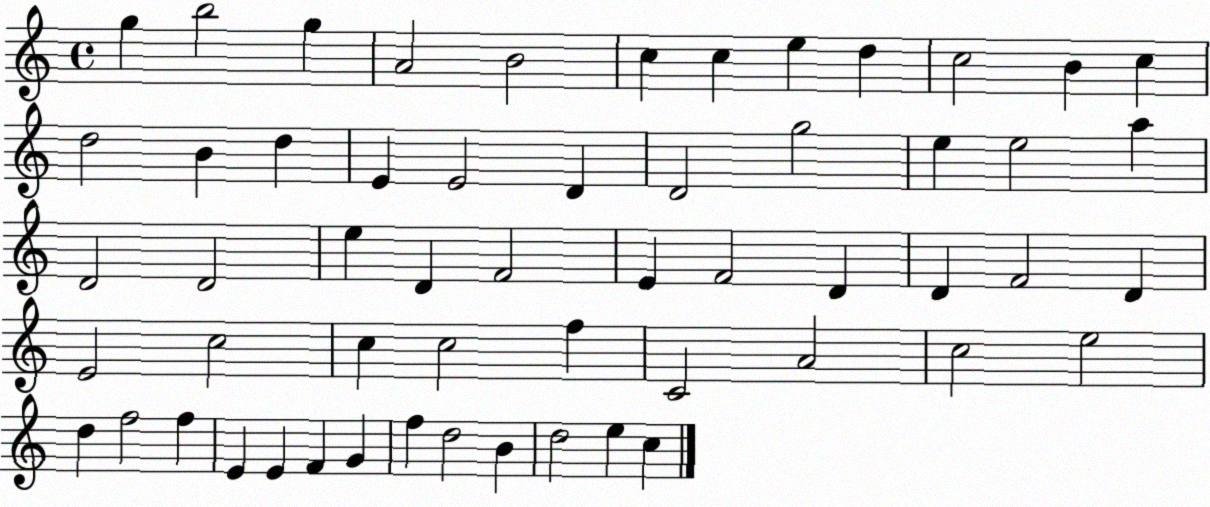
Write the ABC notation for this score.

X:1
T:
M:C
L:1/8
K:C
g2 b4 g2 | A4 B4 | c2 c2 e2 d2 | c4 B2 c2 |
d4 B2 d2 | E2 E4 D2 | D4 g4 | e2 e4 a2 |
D4 D4 | e2 D2 F4 | E2 F4 D2 | D2 F4 D2 |
E4 c4 | c2 c4 f2 | C4 A4 | c4 e4 |
d2 f4 f2 | E2 E2 F2 G2 | f2 d4 B2 | d4 e2 c2 |]